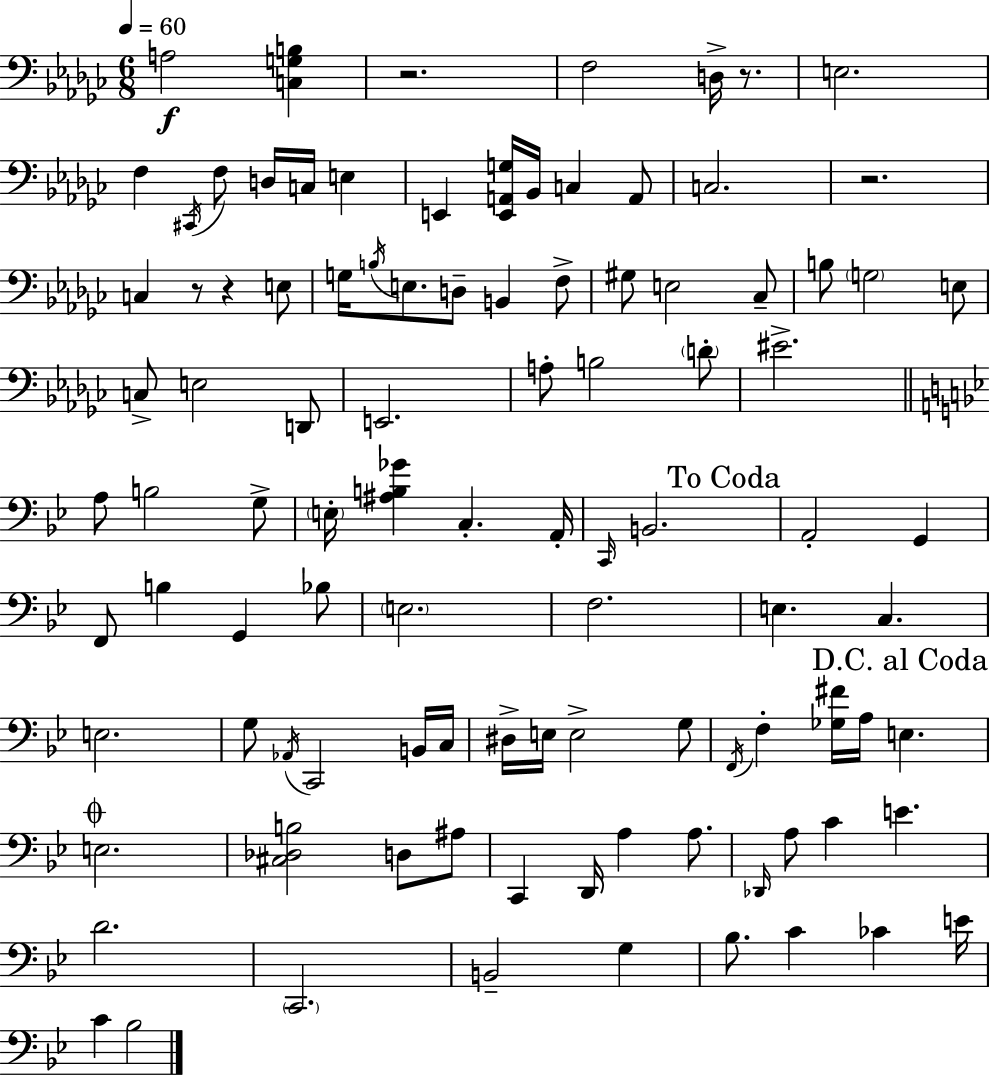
A3/h [C3,G3,B3]/q R/h. F3/h D3/s R/e. E3/h. F3/q {C#2/s} F3/e D3/s C3/s E3/q E2/q [E2,A2,G3]/s Bb2/s C3/q A2/e C3/h. R/h. C3/q R/e R/q E3/e G3/s {B3/s} E3/e. D3/e B2/q F3/e G#3/e E3/h Cb3/e B3/e G3/h E3/e C3/e E3/h D2/e E2/h. A3/e B3/h D4/e E#4/h. A3/e B3/h G3/e E3/s [A#3,B3,Gb4]/q C3/q. A2/s {C2/s} B2/h. A2/h G2/q F2/e B3/q G2/q Bb3/e E3/h. F3/h. E3/q. C3/q. E3/h. G3/e {Ab2/s} C2/h B2/s C3/s D#3/s E3/s E3/h G3/e {F2/s} F3/q [Gb3,F#4]/s A3/s E3/q. E3/h. [C#3,Db3,B3]/h D3/e A#3/e C2/q D2/s A3/q A3/e. {Db2/s} A3/e C4/q E4/q. D4/h. C2/h. B2/h G3/q Bb3/e. C4/q Cb4/q E4/s C4/q Bb3/h